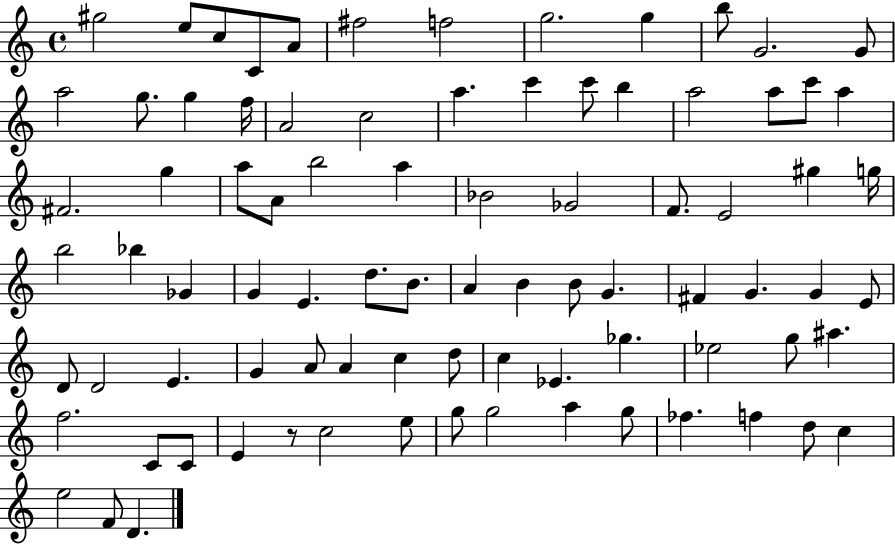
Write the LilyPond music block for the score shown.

{
  \clef treble
  \time 4/4
  \defaultTimeSignature
  \key c \major
  gis''2 e''8 c''8 c'8 a'8 | fis''2 f''2 | g''2. g''4 | b''8 g'2. g'8 | \break a''2 g''8. g''4 f''16 | a'2 c''2 | a''4. c'''4 c'''8 b''4 | a''2 a''8 c'''8 a''4 | \break fis'2. g''4 | a''8 a'8 b''2 a''4 | bes'2 ges'2 | f'8. e'2 gis''4 g''16 | \break b''2 bes''4 ges'4 | g'4 e'4. d''8. b'8. | a'4 b'4 b'8 g'4. | fis'4 g'4. g'4 e'8 | \break d'8 d'2 e'4. | g'4 a'8 a'4 c''4 d''8 | c''4 ees'4. ges''4. | ees''2 g''8 ais''4. | \break f''2. c'8 c'8 | e'4 r8 c''2 e''8 | g''8 g''2 a''4 g''8 | fes''4. f''4 d''8 c''4 | \break e''2 f'8 d'4. | \bar "|."
}